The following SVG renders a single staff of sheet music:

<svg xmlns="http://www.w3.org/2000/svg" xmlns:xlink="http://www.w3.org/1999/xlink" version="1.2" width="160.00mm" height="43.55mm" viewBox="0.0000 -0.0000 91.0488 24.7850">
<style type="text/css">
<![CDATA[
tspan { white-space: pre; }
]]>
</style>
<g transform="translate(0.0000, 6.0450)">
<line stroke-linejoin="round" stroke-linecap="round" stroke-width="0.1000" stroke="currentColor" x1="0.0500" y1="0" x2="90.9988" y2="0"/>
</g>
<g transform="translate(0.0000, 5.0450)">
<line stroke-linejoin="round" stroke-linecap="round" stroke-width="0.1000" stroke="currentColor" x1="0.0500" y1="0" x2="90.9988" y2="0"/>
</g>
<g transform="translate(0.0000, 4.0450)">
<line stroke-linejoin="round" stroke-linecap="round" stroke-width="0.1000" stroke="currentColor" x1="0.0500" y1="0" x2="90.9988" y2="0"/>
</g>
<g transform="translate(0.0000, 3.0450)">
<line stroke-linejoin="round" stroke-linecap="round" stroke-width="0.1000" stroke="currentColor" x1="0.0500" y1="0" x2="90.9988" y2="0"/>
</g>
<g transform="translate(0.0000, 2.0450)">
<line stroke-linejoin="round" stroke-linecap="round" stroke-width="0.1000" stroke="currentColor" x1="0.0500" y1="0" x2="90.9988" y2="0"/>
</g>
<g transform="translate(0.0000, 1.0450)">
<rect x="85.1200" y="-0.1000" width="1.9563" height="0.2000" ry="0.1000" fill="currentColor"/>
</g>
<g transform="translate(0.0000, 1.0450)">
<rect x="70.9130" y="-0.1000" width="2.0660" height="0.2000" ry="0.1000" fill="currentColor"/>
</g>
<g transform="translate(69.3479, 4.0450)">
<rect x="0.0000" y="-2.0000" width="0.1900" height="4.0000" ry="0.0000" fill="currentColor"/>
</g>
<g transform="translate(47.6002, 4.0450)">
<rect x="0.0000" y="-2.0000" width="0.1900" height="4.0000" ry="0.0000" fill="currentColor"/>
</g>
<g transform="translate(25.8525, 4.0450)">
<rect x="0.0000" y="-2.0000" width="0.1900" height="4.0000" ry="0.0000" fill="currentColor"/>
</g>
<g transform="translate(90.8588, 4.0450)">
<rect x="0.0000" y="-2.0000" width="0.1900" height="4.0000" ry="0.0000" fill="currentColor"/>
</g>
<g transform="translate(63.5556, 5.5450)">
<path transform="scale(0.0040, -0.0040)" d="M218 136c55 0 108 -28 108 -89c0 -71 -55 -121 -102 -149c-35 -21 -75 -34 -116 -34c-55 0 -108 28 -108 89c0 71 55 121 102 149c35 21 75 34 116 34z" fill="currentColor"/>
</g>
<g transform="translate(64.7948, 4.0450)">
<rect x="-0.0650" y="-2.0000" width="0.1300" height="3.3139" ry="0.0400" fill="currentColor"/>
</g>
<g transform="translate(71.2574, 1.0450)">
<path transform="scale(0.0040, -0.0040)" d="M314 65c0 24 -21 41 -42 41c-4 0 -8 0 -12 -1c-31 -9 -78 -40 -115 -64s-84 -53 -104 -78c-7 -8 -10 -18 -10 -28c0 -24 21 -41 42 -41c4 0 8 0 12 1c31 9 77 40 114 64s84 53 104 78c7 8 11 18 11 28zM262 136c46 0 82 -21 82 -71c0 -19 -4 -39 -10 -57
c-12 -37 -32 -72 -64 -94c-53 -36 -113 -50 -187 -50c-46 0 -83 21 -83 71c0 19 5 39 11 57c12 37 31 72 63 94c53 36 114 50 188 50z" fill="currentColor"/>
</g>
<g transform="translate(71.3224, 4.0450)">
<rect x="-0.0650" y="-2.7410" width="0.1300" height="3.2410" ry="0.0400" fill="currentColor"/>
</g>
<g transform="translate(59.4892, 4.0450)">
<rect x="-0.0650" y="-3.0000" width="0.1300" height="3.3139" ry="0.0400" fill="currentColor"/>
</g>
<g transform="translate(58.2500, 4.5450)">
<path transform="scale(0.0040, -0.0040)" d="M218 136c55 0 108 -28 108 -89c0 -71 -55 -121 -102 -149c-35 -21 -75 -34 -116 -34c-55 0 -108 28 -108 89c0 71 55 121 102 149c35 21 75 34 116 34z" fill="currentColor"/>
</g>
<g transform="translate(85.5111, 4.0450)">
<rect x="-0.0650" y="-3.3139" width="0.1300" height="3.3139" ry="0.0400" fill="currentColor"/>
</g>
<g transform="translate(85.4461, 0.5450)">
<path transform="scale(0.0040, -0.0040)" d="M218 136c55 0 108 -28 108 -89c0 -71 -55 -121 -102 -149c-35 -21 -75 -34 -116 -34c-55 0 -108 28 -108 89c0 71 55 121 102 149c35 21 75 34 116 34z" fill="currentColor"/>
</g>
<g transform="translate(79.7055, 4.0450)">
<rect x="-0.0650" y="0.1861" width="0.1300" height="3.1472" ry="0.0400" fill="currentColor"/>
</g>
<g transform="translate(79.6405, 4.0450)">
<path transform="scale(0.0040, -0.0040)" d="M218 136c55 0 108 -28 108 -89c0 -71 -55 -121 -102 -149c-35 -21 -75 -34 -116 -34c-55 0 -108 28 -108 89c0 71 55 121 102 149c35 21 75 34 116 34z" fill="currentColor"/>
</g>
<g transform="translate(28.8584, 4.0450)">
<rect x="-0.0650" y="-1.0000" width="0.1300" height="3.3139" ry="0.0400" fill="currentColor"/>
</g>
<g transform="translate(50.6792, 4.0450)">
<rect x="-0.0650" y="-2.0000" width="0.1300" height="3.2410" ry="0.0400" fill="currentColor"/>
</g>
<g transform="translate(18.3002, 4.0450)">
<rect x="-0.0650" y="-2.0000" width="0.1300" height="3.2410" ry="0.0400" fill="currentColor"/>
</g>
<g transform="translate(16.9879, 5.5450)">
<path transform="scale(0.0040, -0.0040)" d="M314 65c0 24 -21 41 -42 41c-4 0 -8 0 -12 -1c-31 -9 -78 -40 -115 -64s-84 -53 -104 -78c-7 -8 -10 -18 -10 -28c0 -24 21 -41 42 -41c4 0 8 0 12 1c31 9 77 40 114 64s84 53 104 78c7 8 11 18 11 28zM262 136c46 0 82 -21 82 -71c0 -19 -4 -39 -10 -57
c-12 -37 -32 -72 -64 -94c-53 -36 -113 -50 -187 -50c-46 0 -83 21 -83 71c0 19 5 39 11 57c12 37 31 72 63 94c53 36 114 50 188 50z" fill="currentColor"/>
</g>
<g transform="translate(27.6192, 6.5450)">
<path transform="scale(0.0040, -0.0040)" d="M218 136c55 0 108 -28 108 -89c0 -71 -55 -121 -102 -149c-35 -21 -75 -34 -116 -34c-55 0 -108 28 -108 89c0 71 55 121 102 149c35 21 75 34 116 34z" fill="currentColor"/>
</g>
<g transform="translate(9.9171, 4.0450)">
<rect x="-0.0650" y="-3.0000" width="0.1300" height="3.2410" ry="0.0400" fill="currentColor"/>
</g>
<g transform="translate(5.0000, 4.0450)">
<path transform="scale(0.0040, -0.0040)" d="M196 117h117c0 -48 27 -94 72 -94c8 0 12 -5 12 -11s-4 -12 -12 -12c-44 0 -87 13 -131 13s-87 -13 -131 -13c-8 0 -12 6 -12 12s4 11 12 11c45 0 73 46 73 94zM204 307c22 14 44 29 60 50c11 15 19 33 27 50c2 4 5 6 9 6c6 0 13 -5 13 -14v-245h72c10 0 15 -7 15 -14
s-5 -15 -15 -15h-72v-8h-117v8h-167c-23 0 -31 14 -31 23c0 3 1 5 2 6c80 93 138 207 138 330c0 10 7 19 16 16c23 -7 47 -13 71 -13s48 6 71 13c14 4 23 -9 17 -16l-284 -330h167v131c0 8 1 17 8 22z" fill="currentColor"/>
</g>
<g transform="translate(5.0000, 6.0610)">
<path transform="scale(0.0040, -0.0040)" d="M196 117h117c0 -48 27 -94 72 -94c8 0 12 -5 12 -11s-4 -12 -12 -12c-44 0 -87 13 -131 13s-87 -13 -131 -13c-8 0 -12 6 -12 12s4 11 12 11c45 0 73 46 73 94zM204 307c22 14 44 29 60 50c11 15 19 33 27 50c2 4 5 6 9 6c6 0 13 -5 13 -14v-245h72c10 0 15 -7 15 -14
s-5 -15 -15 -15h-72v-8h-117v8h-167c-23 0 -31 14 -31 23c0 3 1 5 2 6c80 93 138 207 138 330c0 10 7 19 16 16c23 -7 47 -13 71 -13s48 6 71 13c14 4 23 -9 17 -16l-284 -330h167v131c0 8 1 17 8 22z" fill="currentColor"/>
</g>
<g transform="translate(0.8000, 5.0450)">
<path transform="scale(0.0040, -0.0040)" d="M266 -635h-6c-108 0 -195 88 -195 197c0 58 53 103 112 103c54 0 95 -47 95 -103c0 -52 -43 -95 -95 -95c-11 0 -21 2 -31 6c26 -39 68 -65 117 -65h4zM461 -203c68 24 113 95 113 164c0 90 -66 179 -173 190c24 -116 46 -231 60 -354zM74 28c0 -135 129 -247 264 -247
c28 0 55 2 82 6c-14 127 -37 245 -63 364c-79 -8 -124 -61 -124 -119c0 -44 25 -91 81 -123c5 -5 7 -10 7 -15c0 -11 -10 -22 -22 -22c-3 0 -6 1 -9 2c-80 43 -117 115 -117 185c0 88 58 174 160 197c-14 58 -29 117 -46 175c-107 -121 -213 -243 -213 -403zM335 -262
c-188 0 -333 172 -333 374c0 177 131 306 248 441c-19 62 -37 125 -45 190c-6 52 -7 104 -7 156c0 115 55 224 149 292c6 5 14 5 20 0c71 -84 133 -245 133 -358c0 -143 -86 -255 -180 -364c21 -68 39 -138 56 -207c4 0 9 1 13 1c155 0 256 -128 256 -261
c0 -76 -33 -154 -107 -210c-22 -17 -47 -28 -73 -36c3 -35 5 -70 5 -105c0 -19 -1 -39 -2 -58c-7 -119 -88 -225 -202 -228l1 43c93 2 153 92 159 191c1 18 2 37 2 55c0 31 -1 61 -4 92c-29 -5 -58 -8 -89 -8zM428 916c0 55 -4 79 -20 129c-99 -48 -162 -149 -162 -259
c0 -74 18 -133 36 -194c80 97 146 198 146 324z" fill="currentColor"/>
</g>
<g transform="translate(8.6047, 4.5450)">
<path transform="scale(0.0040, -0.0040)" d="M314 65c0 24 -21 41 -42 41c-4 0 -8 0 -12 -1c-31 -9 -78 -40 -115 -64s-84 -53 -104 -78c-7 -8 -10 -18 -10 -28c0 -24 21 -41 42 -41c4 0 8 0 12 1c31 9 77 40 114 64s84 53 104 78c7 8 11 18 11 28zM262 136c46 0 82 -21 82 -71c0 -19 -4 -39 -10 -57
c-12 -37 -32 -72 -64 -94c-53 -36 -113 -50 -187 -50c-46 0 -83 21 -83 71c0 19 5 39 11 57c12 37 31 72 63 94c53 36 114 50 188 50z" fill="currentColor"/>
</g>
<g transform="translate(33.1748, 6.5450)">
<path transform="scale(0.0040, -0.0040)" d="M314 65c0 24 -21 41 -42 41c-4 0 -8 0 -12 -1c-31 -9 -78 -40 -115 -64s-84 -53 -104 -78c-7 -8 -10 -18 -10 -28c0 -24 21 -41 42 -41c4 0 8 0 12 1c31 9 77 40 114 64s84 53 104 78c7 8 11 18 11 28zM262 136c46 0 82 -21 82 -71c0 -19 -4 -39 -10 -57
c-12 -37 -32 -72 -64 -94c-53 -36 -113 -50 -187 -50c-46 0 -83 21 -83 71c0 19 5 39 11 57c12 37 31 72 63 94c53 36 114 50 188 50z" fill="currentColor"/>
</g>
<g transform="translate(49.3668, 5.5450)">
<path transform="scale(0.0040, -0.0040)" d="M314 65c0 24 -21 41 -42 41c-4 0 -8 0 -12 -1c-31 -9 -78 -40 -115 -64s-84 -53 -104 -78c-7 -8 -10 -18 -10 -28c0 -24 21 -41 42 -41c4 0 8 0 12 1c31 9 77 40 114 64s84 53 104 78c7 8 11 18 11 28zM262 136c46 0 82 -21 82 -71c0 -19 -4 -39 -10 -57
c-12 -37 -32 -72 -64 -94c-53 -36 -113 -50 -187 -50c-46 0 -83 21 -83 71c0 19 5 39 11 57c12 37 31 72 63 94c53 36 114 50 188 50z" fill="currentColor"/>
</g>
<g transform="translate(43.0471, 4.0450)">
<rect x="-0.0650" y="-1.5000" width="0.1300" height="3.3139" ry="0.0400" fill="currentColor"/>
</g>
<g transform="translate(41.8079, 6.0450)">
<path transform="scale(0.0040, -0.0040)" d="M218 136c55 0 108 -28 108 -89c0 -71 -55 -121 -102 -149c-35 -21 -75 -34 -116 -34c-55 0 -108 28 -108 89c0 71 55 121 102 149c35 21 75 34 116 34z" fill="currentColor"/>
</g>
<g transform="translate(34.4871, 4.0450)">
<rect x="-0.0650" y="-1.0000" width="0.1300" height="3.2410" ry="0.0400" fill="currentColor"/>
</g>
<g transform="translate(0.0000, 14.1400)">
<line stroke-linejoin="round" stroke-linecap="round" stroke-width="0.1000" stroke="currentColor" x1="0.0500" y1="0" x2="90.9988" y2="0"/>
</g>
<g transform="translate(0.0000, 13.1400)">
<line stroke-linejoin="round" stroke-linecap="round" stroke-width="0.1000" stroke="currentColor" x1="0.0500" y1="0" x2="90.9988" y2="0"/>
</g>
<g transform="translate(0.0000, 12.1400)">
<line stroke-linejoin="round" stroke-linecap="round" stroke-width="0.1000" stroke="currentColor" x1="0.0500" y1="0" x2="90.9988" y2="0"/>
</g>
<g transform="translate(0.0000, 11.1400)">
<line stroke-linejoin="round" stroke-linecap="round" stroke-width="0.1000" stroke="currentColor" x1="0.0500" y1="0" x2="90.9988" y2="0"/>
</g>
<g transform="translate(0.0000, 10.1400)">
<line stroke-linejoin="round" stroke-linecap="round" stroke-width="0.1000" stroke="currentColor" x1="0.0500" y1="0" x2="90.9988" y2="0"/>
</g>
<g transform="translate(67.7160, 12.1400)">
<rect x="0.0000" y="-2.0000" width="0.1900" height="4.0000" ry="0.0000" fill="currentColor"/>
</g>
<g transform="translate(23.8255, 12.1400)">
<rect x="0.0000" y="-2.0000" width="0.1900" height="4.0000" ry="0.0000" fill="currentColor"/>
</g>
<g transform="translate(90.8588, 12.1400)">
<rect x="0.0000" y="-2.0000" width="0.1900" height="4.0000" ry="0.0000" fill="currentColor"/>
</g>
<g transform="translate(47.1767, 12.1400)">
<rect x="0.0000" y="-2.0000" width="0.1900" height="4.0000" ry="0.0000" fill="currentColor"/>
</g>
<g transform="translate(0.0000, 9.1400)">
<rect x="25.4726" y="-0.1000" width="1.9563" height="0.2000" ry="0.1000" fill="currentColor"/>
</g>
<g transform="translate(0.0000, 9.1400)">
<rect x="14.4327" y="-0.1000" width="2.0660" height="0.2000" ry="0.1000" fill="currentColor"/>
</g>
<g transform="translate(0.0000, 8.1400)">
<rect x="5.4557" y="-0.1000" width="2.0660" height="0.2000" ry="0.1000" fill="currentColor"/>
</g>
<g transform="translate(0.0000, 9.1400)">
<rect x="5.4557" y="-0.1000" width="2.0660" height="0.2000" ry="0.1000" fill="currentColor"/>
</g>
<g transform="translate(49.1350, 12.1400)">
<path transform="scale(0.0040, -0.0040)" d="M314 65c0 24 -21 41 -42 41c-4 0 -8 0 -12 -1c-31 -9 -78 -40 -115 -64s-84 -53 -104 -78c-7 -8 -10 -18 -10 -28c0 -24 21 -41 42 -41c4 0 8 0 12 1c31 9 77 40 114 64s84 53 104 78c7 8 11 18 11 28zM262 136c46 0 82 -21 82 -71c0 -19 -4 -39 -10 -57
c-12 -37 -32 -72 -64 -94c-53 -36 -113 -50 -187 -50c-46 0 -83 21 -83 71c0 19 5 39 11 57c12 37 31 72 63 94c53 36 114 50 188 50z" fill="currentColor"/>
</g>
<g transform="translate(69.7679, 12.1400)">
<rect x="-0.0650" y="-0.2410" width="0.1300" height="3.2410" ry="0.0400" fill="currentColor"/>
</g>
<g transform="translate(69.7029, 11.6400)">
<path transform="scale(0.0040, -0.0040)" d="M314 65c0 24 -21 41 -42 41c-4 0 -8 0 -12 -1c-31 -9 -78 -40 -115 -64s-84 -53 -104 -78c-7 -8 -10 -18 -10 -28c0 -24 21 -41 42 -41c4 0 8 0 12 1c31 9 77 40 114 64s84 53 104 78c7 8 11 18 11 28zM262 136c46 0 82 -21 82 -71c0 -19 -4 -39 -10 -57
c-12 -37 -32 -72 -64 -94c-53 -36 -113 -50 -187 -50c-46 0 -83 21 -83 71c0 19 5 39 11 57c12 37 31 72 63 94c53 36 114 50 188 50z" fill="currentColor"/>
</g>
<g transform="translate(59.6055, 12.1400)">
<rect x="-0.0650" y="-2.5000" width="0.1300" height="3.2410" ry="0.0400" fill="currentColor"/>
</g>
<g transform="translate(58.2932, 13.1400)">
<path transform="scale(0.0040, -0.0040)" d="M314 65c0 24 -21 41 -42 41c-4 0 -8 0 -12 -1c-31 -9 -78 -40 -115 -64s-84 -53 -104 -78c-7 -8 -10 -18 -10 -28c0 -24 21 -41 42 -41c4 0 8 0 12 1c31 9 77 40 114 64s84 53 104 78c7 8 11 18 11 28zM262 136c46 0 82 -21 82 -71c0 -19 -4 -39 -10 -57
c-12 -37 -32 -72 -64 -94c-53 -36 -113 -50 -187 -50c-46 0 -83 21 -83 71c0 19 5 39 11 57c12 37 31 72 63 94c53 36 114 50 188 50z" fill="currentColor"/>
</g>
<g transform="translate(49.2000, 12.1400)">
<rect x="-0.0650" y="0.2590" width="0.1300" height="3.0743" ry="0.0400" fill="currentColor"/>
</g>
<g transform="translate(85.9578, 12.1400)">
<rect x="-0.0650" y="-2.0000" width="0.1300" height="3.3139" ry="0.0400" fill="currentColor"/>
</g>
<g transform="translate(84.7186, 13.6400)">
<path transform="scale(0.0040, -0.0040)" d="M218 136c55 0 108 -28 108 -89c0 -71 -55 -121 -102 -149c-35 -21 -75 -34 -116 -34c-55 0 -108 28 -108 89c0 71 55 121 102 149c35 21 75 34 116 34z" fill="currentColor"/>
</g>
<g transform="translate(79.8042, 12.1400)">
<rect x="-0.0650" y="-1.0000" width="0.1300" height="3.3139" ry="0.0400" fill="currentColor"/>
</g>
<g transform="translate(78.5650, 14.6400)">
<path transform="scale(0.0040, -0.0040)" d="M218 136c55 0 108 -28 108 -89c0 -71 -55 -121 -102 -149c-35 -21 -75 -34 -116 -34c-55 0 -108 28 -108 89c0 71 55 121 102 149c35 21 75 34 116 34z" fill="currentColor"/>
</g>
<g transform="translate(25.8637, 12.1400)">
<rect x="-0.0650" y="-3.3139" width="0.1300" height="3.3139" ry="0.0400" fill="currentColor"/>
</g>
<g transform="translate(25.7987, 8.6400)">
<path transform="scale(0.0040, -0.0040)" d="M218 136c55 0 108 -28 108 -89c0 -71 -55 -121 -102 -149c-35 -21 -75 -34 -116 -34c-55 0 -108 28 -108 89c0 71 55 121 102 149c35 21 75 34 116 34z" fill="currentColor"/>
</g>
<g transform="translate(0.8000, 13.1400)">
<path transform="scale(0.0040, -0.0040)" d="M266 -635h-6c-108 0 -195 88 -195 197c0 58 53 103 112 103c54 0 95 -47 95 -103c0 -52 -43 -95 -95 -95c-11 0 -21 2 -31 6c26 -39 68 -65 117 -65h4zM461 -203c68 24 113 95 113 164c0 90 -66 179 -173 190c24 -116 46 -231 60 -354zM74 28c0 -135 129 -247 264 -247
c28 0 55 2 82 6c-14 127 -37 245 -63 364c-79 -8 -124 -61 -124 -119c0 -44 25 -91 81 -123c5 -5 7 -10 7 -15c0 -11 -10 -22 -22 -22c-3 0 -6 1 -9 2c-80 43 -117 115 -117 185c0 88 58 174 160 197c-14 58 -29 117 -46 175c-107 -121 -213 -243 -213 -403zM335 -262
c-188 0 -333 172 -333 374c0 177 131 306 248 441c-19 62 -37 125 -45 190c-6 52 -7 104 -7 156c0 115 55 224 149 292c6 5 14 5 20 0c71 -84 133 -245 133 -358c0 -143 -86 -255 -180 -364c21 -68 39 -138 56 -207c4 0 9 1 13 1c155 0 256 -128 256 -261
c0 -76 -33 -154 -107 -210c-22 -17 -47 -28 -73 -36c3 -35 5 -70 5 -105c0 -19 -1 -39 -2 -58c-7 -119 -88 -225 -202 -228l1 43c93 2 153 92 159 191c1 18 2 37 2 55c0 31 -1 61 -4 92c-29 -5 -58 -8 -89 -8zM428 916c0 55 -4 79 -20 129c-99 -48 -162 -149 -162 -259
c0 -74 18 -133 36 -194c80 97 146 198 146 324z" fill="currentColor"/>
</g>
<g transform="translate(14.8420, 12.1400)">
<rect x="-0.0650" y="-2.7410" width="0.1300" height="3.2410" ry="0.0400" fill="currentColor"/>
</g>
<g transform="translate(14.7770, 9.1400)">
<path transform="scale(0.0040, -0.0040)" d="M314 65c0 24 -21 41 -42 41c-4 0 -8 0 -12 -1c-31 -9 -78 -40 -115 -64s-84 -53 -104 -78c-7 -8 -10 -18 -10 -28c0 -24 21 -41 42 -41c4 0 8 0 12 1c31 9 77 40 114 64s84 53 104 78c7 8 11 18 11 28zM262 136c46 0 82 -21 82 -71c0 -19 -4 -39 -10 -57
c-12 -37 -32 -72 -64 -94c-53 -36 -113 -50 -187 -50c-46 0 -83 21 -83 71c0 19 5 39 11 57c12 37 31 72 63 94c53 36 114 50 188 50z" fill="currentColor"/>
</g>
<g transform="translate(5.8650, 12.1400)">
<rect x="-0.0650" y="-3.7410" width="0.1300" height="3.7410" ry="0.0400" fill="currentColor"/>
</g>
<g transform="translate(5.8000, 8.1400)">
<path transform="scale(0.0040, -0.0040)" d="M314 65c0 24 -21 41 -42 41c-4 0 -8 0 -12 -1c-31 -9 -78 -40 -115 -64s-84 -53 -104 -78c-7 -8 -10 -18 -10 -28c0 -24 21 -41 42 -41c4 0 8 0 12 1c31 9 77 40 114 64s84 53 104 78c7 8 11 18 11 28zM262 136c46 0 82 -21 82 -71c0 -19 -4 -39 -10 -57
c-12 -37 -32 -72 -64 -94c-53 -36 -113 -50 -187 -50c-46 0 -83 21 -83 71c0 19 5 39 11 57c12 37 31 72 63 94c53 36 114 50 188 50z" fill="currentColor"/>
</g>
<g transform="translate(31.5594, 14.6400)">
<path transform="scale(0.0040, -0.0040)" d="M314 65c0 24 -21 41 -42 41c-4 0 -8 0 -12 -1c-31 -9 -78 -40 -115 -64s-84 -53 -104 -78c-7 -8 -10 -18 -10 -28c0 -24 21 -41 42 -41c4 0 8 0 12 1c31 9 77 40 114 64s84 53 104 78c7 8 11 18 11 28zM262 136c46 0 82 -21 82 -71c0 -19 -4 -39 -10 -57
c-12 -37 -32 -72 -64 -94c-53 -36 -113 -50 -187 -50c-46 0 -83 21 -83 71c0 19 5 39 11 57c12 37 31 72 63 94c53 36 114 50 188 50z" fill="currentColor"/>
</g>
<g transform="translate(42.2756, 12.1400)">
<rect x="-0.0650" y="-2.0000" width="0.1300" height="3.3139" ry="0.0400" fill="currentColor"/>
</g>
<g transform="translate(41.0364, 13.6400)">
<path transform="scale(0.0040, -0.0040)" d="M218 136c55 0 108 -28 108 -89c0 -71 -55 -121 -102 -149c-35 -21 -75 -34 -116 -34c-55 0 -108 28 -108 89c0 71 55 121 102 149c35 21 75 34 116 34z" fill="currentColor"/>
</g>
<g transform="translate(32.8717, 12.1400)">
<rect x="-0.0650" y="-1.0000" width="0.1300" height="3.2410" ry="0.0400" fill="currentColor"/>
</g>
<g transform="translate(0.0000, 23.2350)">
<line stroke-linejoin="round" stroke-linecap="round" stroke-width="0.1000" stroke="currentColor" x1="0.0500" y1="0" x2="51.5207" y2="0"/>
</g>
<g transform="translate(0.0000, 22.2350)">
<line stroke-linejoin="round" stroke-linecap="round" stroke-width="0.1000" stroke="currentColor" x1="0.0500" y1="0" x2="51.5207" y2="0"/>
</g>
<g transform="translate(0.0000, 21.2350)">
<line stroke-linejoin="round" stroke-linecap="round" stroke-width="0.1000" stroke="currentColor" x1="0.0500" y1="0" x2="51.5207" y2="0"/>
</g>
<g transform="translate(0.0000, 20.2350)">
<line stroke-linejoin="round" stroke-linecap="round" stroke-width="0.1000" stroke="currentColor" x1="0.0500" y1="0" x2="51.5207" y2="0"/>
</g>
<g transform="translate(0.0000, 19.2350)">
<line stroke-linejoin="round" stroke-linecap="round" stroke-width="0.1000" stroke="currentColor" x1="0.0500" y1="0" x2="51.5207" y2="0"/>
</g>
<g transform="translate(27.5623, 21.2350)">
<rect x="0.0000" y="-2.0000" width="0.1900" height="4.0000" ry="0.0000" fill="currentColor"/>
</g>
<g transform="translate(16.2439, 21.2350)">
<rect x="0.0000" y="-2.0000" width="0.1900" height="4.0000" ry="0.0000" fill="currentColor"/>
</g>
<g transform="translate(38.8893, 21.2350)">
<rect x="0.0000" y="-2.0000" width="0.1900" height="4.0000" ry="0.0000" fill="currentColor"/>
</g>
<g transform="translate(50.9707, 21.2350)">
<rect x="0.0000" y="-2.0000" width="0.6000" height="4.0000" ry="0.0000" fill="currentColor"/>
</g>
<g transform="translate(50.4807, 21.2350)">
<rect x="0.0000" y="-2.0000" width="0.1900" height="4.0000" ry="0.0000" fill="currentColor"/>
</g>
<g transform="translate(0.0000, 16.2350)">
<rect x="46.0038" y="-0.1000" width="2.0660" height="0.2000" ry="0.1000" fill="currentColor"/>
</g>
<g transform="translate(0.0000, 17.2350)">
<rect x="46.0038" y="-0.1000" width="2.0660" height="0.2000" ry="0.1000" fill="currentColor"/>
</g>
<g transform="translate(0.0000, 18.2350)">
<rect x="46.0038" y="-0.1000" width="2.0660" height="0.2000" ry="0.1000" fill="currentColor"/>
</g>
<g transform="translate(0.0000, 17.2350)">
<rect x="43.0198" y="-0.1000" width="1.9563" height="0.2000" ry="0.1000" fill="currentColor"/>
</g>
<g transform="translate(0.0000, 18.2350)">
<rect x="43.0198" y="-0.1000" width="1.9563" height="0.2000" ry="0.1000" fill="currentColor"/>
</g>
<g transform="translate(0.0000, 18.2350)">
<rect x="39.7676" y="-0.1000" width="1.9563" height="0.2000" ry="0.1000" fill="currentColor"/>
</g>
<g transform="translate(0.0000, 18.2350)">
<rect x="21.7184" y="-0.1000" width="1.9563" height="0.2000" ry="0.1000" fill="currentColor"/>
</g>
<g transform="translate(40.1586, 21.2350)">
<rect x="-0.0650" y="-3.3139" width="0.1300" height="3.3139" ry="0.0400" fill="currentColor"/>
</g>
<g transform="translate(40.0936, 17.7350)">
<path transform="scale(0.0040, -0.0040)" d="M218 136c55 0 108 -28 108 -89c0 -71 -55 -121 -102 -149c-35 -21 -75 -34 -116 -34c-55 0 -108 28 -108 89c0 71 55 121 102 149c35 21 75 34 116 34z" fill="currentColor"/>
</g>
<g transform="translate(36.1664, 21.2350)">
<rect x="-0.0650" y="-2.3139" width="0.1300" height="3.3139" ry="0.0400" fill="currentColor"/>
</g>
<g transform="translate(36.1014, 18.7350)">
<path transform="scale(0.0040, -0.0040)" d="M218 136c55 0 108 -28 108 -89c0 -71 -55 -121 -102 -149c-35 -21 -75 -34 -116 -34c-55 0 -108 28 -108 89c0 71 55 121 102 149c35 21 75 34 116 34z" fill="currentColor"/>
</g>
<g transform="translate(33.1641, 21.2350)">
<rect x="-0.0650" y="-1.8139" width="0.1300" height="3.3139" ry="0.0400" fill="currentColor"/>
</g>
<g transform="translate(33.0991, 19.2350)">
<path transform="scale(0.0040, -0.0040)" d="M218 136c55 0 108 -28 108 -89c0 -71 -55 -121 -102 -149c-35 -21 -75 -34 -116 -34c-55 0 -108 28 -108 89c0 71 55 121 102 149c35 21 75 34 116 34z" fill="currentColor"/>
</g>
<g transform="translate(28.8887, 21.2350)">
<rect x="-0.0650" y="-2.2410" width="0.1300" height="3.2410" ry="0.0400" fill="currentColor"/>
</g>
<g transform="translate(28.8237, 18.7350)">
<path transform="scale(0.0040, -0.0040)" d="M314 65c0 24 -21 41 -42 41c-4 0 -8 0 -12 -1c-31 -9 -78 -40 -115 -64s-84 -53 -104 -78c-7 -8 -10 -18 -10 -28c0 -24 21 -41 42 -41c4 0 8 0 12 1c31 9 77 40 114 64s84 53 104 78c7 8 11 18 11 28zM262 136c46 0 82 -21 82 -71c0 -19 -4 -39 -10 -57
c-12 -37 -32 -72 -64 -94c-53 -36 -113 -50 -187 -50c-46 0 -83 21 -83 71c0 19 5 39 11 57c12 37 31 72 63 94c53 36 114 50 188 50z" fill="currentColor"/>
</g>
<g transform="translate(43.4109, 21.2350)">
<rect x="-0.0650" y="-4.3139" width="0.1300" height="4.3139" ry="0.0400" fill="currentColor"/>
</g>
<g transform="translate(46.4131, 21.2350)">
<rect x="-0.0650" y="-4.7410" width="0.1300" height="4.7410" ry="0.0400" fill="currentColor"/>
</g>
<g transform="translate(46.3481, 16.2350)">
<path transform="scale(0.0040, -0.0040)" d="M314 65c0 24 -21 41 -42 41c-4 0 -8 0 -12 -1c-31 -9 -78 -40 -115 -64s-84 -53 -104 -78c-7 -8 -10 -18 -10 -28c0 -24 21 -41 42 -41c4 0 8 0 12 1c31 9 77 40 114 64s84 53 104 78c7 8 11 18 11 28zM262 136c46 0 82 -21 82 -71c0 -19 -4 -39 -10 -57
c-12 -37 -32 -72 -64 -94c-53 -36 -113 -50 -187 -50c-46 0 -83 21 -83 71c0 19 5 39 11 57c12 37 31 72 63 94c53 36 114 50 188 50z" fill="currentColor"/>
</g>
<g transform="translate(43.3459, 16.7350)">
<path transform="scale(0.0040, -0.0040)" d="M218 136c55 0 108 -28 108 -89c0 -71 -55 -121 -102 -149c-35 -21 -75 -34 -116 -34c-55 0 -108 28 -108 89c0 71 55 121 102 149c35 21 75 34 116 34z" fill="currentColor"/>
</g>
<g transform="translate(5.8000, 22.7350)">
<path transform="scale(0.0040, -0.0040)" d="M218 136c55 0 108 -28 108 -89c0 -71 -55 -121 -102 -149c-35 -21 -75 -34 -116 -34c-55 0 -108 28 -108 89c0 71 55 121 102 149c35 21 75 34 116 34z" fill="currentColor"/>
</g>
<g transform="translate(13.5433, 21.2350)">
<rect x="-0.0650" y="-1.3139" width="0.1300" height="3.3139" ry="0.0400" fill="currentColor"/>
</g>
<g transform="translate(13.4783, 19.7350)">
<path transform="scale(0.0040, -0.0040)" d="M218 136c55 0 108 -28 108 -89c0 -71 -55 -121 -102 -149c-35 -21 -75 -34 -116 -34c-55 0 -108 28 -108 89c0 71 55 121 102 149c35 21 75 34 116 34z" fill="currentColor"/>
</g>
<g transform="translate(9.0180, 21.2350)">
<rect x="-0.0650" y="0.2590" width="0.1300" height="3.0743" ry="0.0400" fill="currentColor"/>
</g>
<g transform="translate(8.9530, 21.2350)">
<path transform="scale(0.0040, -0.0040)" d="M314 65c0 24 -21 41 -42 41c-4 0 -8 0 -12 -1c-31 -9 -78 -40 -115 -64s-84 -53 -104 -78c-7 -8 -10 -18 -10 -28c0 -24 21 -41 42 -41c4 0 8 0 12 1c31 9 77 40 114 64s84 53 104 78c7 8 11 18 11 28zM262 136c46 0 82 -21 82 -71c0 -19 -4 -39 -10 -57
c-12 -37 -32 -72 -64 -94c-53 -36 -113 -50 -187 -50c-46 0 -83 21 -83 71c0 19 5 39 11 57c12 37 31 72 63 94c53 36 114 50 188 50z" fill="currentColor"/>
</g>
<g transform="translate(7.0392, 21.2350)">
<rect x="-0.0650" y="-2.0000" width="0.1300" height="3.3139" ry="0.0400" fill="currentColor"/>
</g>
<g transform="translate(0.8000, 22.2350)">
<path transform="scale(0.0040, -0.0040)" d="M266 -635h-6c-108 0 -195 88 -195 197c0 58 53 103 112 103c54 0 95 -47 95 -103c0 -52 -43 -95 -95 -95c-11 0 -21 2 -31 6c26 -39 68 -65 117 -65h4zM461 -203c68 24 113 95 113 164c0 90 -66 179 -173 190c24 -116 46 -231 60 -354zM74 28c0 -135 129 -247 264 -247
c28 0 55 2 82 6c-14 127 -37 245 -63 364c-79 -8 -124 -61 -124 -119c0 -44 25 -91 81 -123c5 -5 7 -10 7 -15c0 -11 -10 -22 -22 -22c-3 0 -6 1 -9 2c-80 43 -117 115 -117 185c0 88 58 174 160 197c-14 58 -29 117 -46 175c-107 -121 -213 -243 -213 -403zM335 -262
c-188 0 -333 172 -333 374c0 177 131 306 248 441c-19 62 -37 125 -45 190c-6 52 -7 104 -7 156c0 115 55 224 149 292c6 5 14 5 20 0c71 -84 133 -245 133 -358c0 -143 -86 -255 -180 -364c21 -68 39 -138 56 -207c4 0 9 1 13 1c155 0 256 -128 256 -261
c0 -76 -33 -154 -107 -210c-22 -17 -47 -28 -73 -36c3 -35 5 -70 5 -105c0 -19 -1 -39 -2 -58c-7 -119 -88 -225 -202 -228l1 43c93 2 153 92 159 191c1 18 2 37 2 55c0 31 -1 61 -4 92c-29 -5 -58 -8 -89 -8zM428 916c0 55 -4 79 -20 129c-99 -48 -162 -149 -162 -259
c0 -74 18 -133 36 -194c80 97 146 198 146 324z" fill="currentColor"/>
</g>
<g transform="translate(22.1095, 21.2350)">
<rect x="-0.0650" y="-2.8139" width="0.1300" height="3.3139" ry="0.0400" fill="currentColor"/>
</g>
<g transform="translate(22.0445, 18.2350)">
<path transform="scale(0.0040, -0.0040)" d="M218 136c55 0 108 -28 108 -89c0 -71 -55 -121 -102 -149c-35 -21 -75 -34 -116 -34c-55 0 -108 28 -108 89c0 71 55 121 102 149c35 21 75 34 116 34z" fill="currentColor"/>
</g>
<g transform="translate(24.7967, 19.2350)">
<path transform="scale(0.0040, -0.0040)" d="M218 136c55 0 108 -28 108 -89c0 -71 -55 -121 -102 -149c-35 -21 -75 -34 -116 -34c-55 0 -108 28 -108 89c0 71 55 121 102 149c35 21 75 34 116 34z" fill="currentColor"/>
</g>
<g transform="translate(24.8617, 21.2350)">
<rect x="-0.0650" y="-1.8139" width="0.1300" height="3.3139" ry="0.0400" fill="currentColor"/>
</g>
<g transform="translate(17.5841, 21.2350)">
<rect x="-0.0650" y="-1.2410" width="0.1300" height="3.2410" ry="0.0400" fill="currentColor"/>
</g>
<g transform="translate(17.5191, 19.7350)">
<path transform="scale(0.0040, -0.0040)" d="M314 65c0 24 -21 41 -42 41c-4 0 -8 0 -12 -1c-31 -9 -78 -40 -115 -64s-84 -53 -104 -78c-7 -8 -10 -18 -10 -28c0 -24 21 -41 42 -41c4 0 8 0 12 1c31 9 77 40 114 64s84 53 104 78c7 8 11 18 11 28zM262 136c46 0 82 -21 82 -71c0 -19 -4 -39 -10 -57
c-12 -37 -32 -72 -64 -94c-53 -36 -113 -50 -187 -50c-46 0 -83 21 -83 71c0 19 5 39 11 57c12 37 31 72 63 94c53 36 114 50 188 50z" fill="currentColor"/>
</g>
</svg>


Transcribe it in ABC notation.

X:1
T:
M:4/4
L:1/8
K:C
A4 F4 | D2 D4 E2 | F4 A2 F2 | a4 B2 b2 |
c'4 a4 | b2 D4 F2 | B4 G4 | c4 D2 F2 |
F2 B4 e2 | e4 a2 f2 | g4 f2 g2 | b2 d'2 e'4 |]